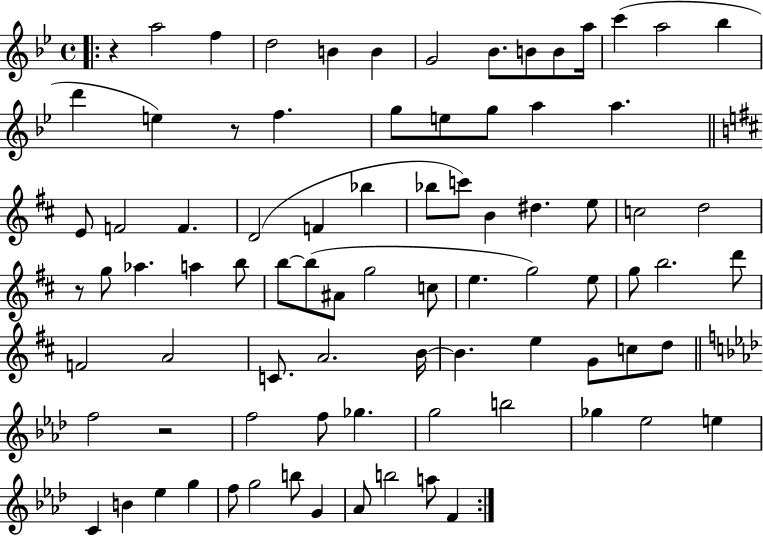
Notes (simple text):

R/q A5/h F5/q D5/h B4/q B4/q G4/h Bb4/e. B4/e B4/e A5/s C6/q A5/h Bb5/q D6/q E5/q R/e F5/q. G5/e E5/e G5/e A5/q A5/q. E4/e F4/h F4/q. D4/h F4/q Bb5/q Bb5/e C6/e B4/q D#5/q. E5/e C5/h D5/h R/e G5/e Ab5/q. A5/q B5/e B5/e B5/e A#4/e G5/h C5/e E5/q. G5/h E5/e G5/e B5/h. D6/e F4/h A4/h C4/e. A4/h. B4/s B4/q. E5/q G4/e C5/e D5/e F5/h R/h F5/h F5/e Gb5/q. G5/h B5/h Gb5/q Eb5/h E5/q C4/q B4/q Eb5/q G5/q F5/e G5/h B5/e G4/q Ab4/e B5/h A5/e F4/q